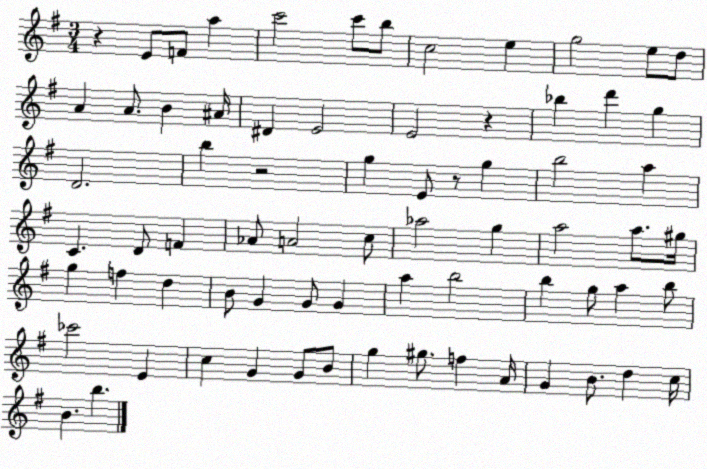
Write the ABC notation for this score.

X:1
T:
M:3/4
L:1/8
K:G
z2 E =F a2 | c'4 c' b | c4 e2 | g4 e d |
A2 A3/2 B2 ^A/2 | ^D2 E4 | E4 z2 | _b2 d'2 g2 |
D6 | b2 z4 | g2 E z g2 | b4 a2 |
C3 D =F2 | _A =A4 c | _a4 g2 | a4 a3/2 ^g/2 |
g2 =f2 d2 | B G2 G G2 | a2 b4 | b2 g a2 b |
_c'4 E2 | c2 G2 G B | g2 ^g3/2 =f2 A/2 | G2 B3/2 d2 c/2 |
B3 b3 |]